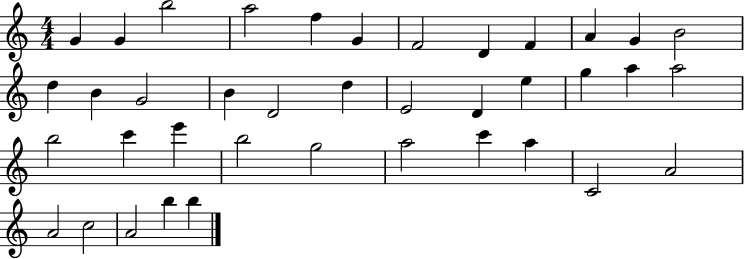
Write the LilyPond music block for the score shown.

{
  \clef treble
  \numericTimeSignature
  \time 4/4
  \key c \major
  g'4 g'4 b''2 | a''2 f''4 g'4 | f'2 d'4 f'4 | a'4 g'4 b'2 | \break d''4 b'4 g'2 | b'4 d'2 d''4 | e'2 d'4 e''4 | g''4 a''4 a''2 | \break b''2 c'''4 e'''4 | b''2 g''2 | a''2 c'''4 a''4 | c'2 a'2 | \break a'2 c''2 | a'2 b''4 b''4 | \bar "|."
}